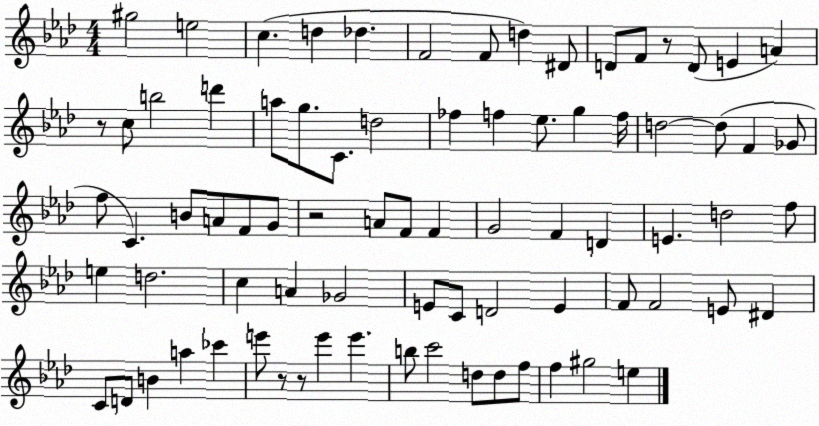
X:1
T:
M:4/4
L:1/8
K:Ab
^g4 =e4 | (c3 =d2 _d3 | F4 F =d2) ^D | =D F z (=D =E2 =A2) |
z c =b4 =d'2 | =a g3/2 C3/2 =d4 | _f2 =f2 e3/2 g2 =f/2 | =d4- (=d F2 _G |
f C3) =B =A F G | z4 =A F F2 | G4 F2 =D2 | =E3 =d4 f |
=e2 =d6 | c2 =A2 _G4 | =E C =D4 =E2 | F F4 =E ^D2 |
C =D =B2 =a2 _c'2 | =e' z z =e'2 =e'3 | =b c'4 =d =d f | f2 ^g4 =e2 |]